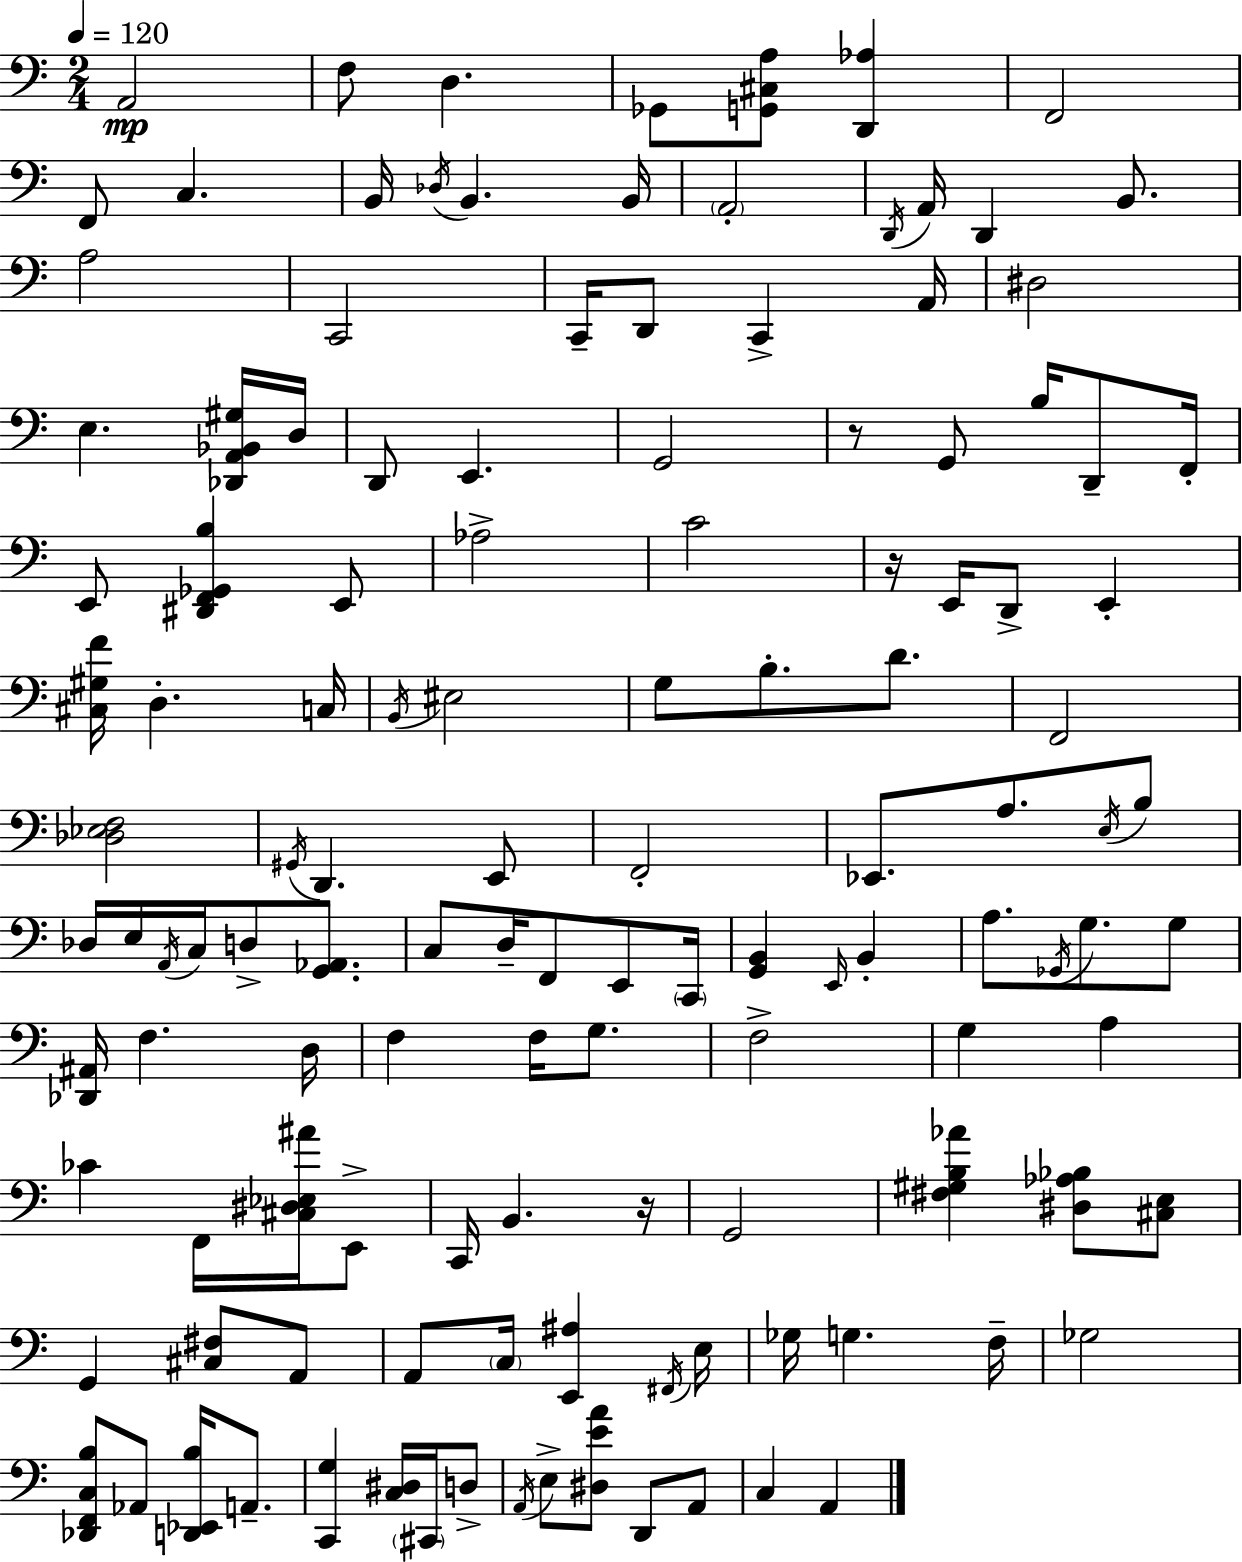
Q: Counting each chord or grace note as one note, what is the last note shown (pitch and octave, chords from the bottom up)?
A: A2